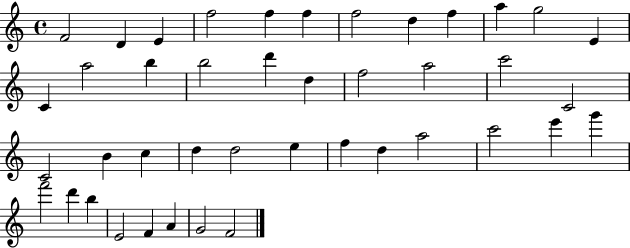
X:1
T:
M:C
L:1/8
K:C
F4 D2 E2 | f4 f2 f2 | f4 d2 f2 | a2 g4 E2 |
C2 a4 b2 | b4 d'2 d2 | f4 a4 | c'4 C4 |
C4 B2 c2 | d2 d4 e2 | f2 d2 a4 | c'4 e'2 g'2 |
f'4 d'2 b2 | E4 F2 A2 | G4 F4 |]